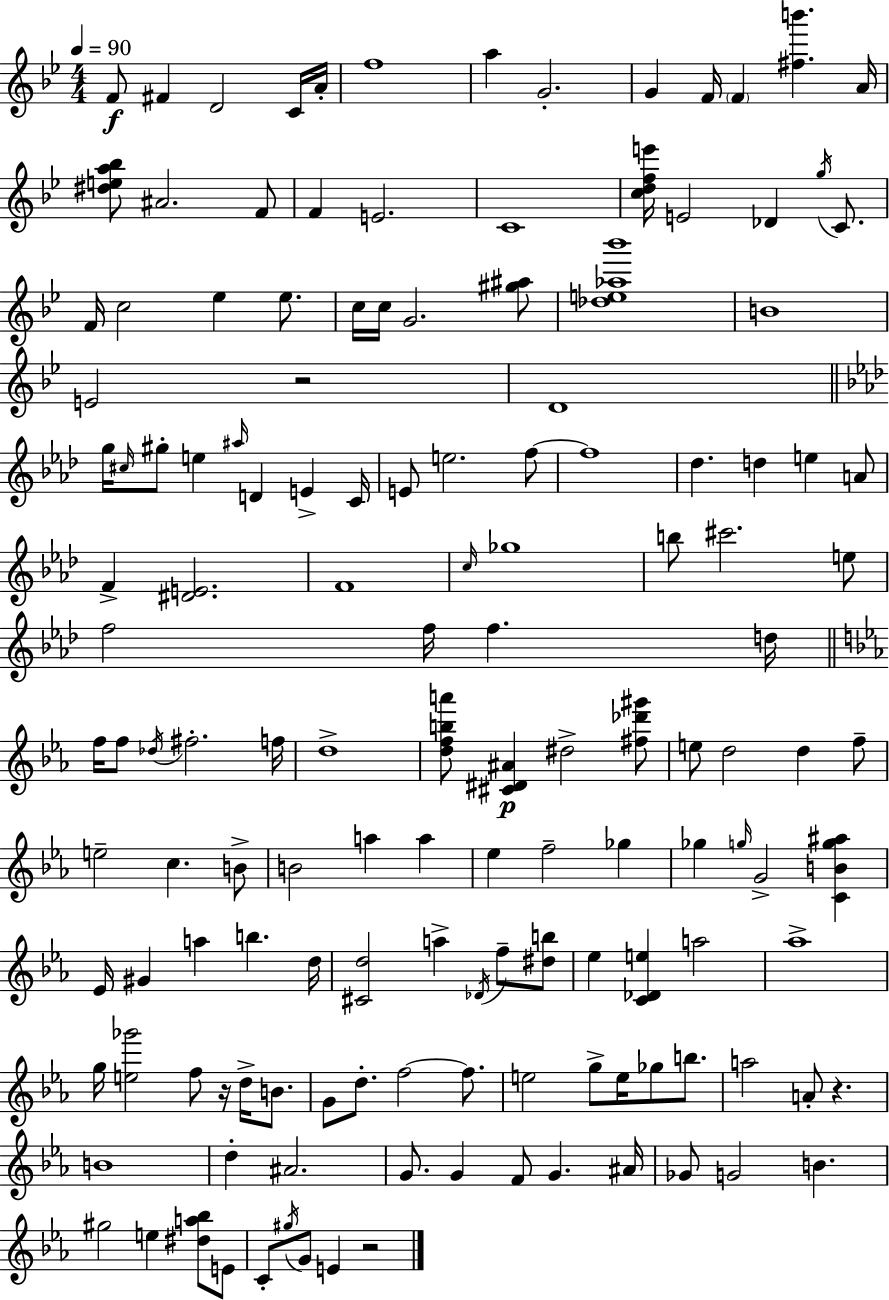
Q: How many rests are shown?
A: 4